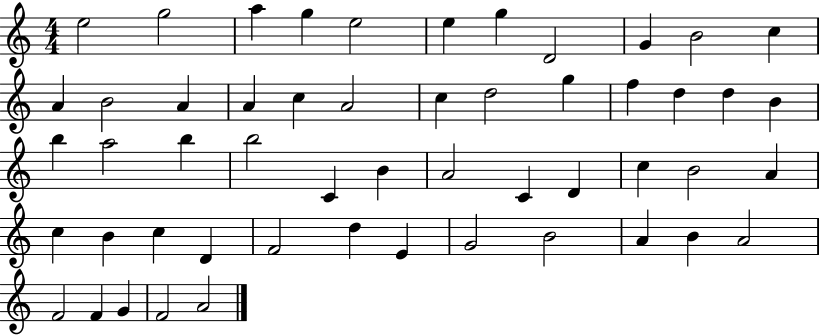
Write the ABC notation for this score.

X:1
T:
M:4/4
L:1/8
K:C
e4 g4 | a2 g2 e4 | e2 g2 D4 | G2 B4 c2 |
A2 B4 A2 | A2 c2 A4 | c2 d4 g2 | f2 d2 d2 B2 |
b2 a4 b2 | b4 C2 B2 | A4 C2 D2 | c2 B4 A2 |
c2 B2 c2 D2 | F4 d2 E2 | G4 B4 | A2 B2 A4 |
F4 F2 G2 | F4 A4 |]